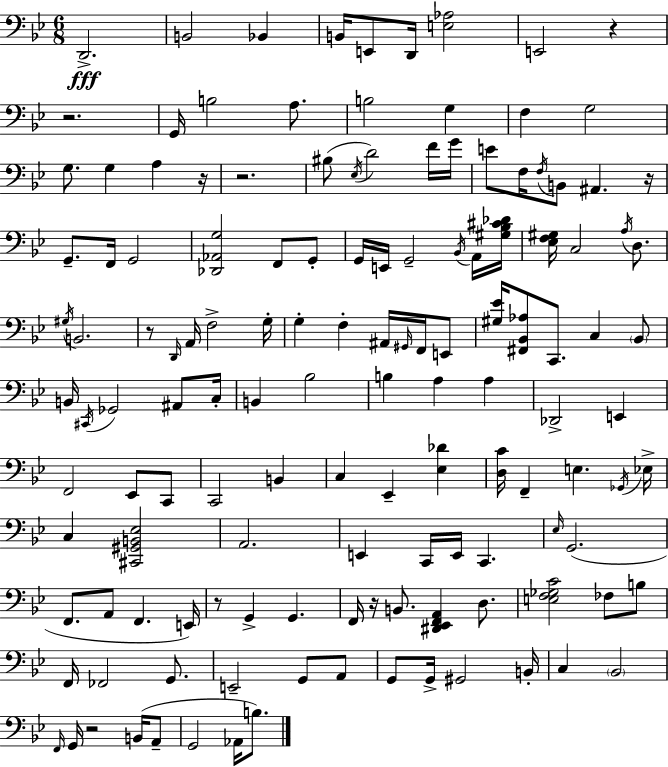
{
  \clef bass
  \numericTimeSignature
  \time 6/8
  \key bes \major
  d,2.->\fff | b,2 bes,4 | b,16 e,8 d,16 <e aes>2 | e,2 r4 | \break r2. | g,16 b2 a8. | b2 g4 | f4 g2 | \break g8. g4 a4 r16 | r2. | bis8( \acciaccatura { ees16 } d'2) f'16 g'16 | e'8 f16 \acciaccatura { f16 } b,8 ais,4. r16 | \break g,8.-- f,16 g,2 | <des, aes, g>2 f,8 g,8-. | g,16 e,16 g,2-- \acciaccatura { bes,16 } a,16 <gis bes cis' des'>16 | <ees f gis>16 c2 \acciaccatura { a16 } d8. | \break \acciaccatura { gis16 } b,2. | r8 \grace { d,16 } a,16 f2-> g16-. | g4-. f4-. ais,16 \grace { gis,16 } f,16 e,8 | <gis ees'>16 <fis, bes, aes>8 c,8. c4 \parenthesize bes,8 | \break b,16 \acciaccatura { cis,16 } ges,2 ais,8 c16-. | b,4 bes2 | b4 a4 a4 | des,2-> e,4 | \break f,2 ees,8 c,8 | c,2 b,4 | c4 ees,4-- <ees des'>4 | <d c'>16 f,4-- e4. \acciaccatura { ges,16 } ees16-> | \break c4 <cis, gis, b, ees>2 | a,2. | e,4 c,16 e,16 c,4. | \grace { ees16 } g,2.( | \break f,8. a,8 f,4. e,16) | r8 g,4-> g,4. | f,16 r16 b,8. <dis, ees, f, a,>4 d8. | <e f ges c'>2 fes8 b8 | \break f,16 fes,2 g,8. | e,2-- g,8 a,8 | g,8 g,16-> gis,2 b,16-. | c4 \parenthesize bes,2 | \break \grace { f,16 } g,16 r2 b,16( a,8-- | g,2 aes,16 b8.) | \bar "|."
}